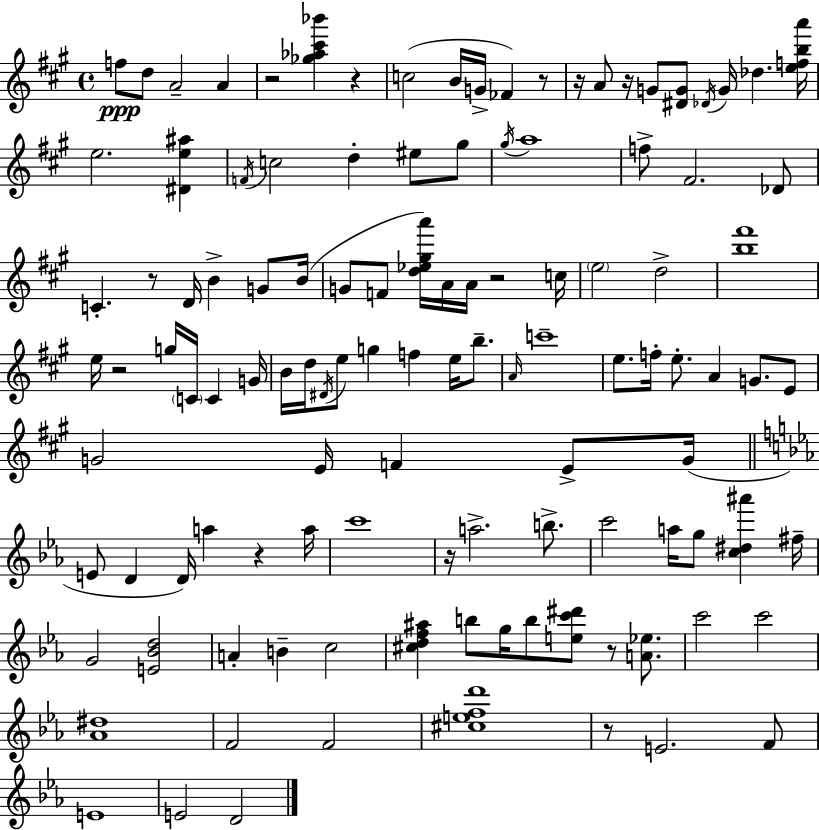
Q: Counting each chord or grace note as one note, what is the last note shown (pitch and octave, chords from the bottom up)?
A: D4